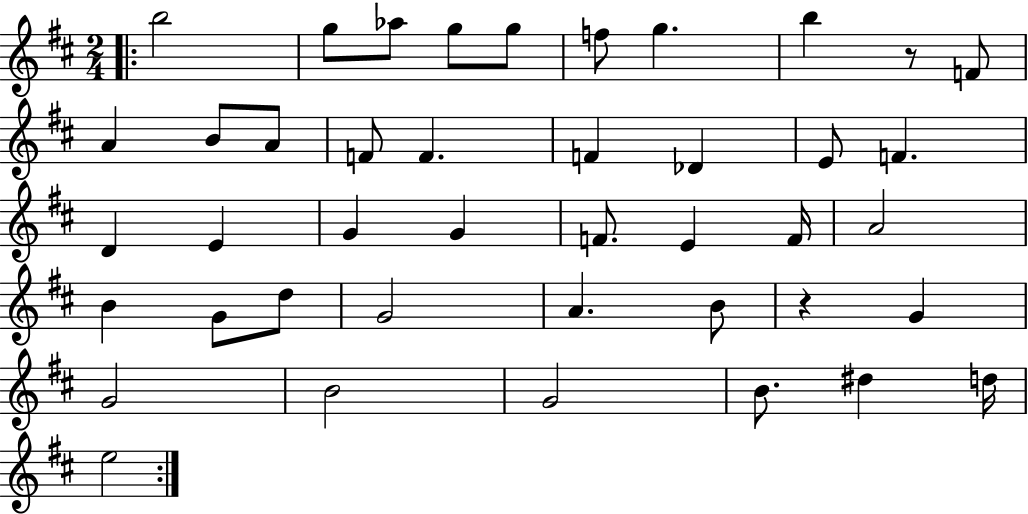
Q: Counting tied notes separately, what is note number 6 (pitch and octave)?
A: F5